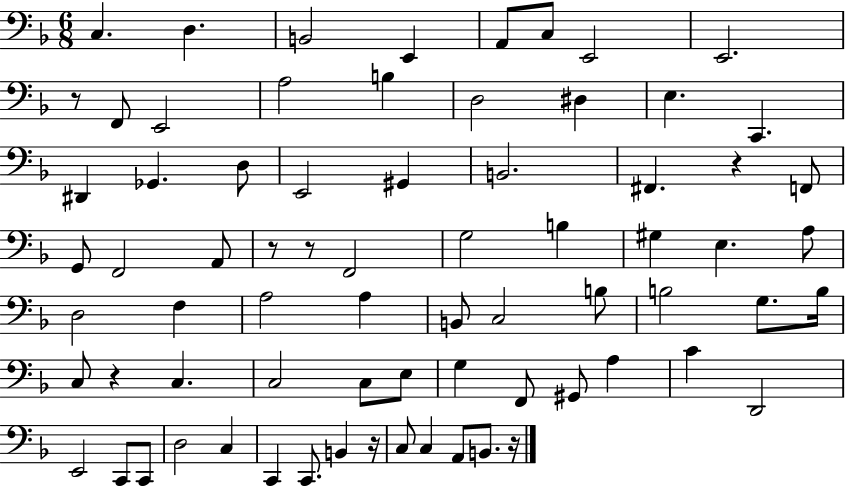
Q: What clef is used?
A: bass